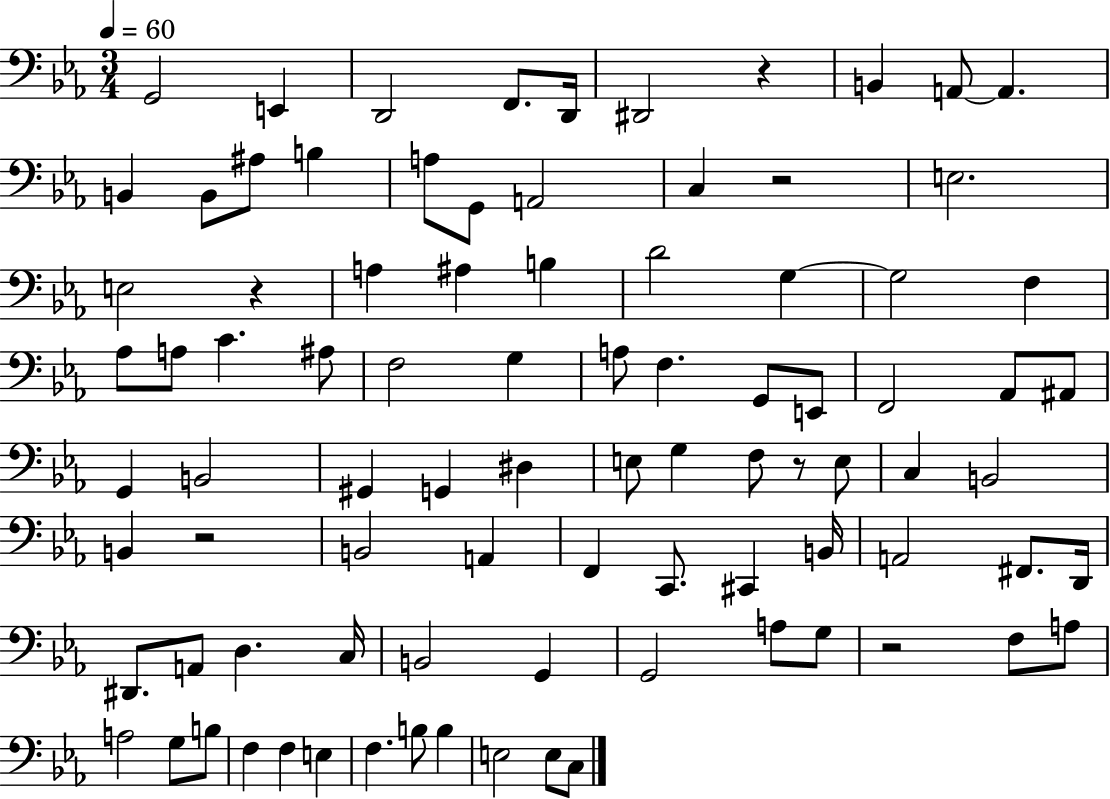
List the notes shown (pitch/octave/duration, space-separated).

G2/h E2/q D2/h F2/e. D2/s D#2/h R/q B2/q A2/e A2/q. B2/q B2/e A#3/e B3/q A3/e G2/e A2/h C3/q R/h E3/h. E3/h R/q A3/q A#3/q B3/q D4/h G3/q G3/h F3/q Ab3/e A3/e C4/q. A#3/e F3/h G3/q A3/e F3/q. G2/e E2/e F2/h Ab2/e A#2/e G2/q B2/h G#2/q G2/q D#3/q E3/e G3/q F3/e R/e E3/e C3/q B2/h B2/q R/h B2/h A2/q F2/q C2/e. C#2/q B2/s A2/h F#2/e. D2/s D#2/e. A2/e D3/q. C3/s B2/h G2/q G2/h A3/e G3/e R/h F3/e A3/e A3/h G3/e B3/e F3/q F3/q E3/q F3/q. B3/e B3/q E3/h E3/e C3/e